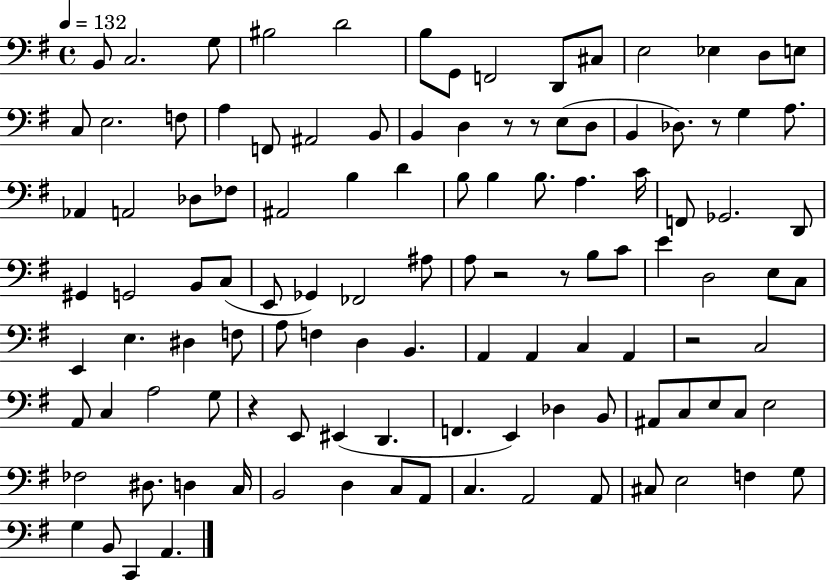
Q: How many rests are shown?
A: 7